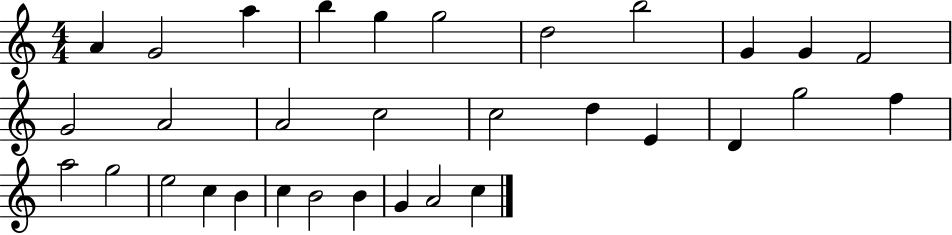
{
  \clef treble
  \numericTimeSignature
  \time 4/4
  \key c \major
  a'4 g'2 a''4 | b''4 g''4 g''2 | d''2 b''2 | g'4 g'4 f'2 | \break g'2 a'2 | a'2 c''2 | c''2 d''4 e'4 | d'4 g''2 f''4 | \break a''2 g''2 | e''2 c''4 b'4 | c''4 b'2 b'4 | g'4 a'2 c''4 | \break \bar "|."
}